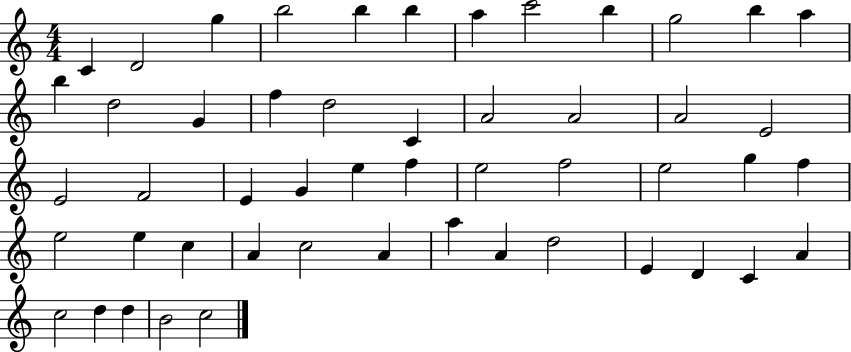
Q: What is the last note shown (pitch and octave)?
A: C5